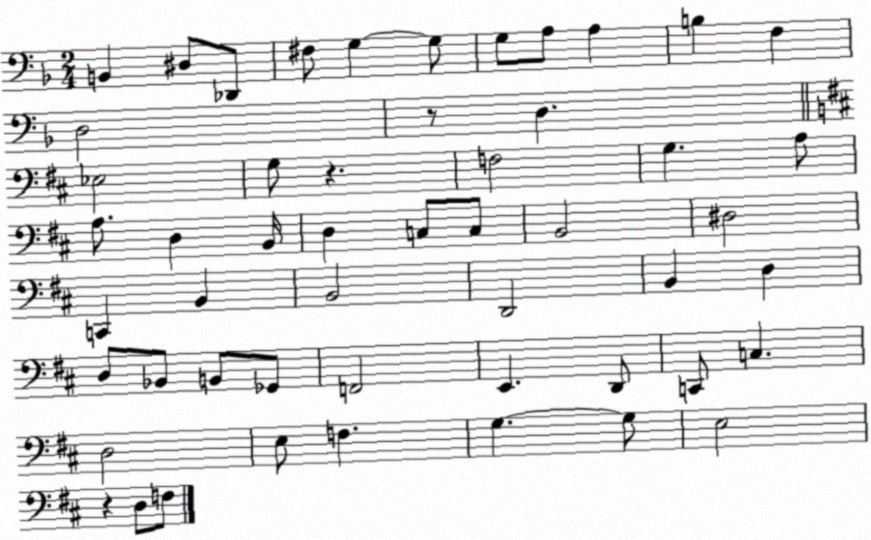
X:1
T:
M:2/4
L:1/8
K:F clef=bass
=B,,2 ^D, _D,, | ^F, G,2- G, | G, A, A,2 | =B,2 F,2 |
D,4 | z D,3 ||
K:D clef=bass
_E,4 | G, z3 | =F,4 | G,3 A, |
A,3/2 D,2 B,,/2 | D,2 =C, =C, | B,,4 | ^D,4 |
=C,,2 B,,2 | B,,4 | D,,4 | B,,2 D,2 |
D, _B,, =B,, _G,, | =F,,4 | E,,3 D,, | =C,, =C,3 |
D,4 | E, =F,3 | G,3- G, | E,4 |
z2 D, =F, |]